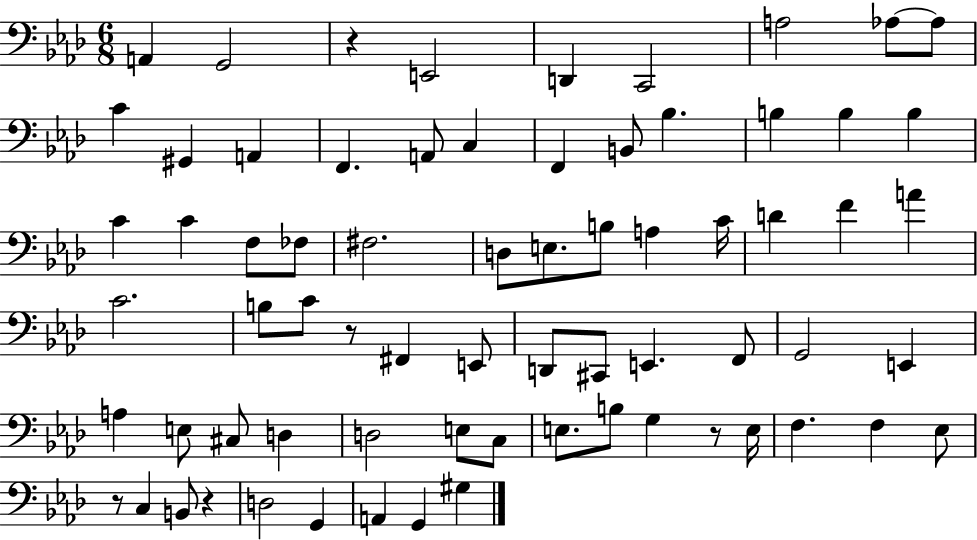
A2/q G2/h R/q E2/h D2/q C2/h A3/h Ab3/e Ab3/e C4/q G#2/q A2/q F2/q. A2/e C3/q F2/q B2/e Bb3/q. B3/q B3/q B3/q C4/q C4/q F3/e Fb3/e F#3/h. D3/e E3/e. B3/e A3/q C4/s D4/q F4/q A4/q C4/h. B3/e C4/e R/e F#2/q E2/e D2/e C#2/e E2/q. F2/e G2/h E2/q A3/q E3/e C#3/e D3/q D3/h E3/e C3/e E3/e. B3/e G3/q R/e E3/s F3/q. F3/q Eb3/e R/e C3/q B2/e R/q D3/h G2/q A2/q G2/q G#3/q